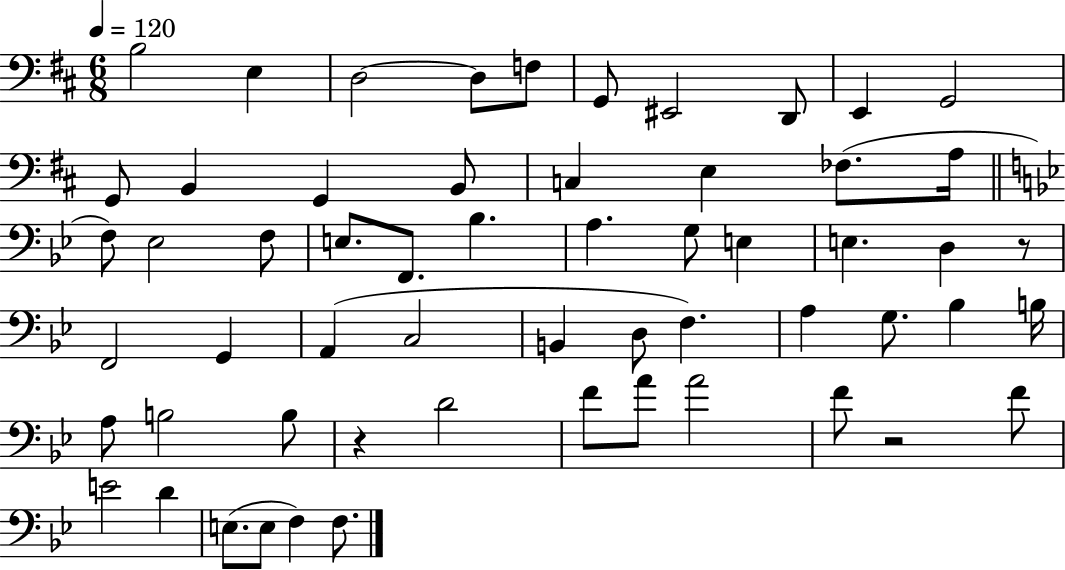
B3/h E3/q D3/h D3/e F3/e G2/e E#2/h D2/e E2/q G2/h G2/e B2/q G2/q B2/e C3/q E3/q Fb3/e. A3/s F3/e Eb3/h F3/e E3/e. F2/e. Bb3/q. A3/q. G3/e E3/q E3/q. D3/q R/e F2/h G2/q A2/q C3/h B2/q D3/e F3/q. A3/q G3/e. Bb3/q B3/s A3/e B3/h B3/e R/q D4/h F4/e A4/e A4/h F4/e R/h F4/e E4/h D4/q E3/e. E3/e F3/q F3/e.